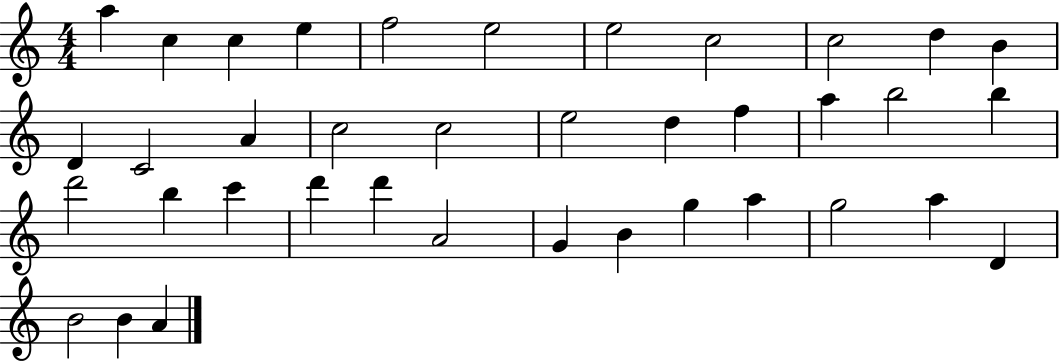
X:1
T:
M:4/4
L:1/8
K:C
a2 c2 c2 e2 | f4 e4 | e4 c4 | c4 d2 B2 |
D2 C4 A2 | c4 c4 | e4 d2 f2 | a2 b4 b2 |
d'4 b2 c'2 | d'2 d'2 A4 | G2 B2 g2 a2 | g4 a2 D2 |
B4 B2 A2 |]